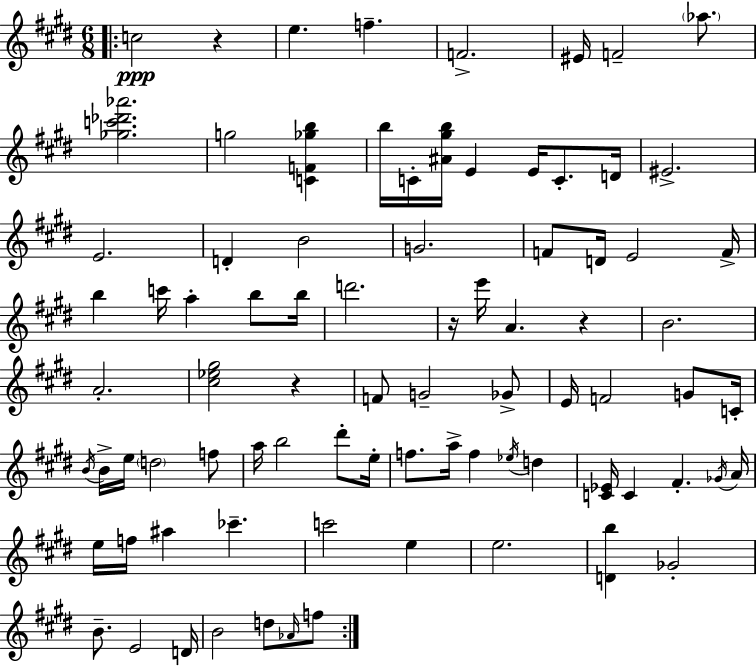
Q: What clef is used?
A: treble